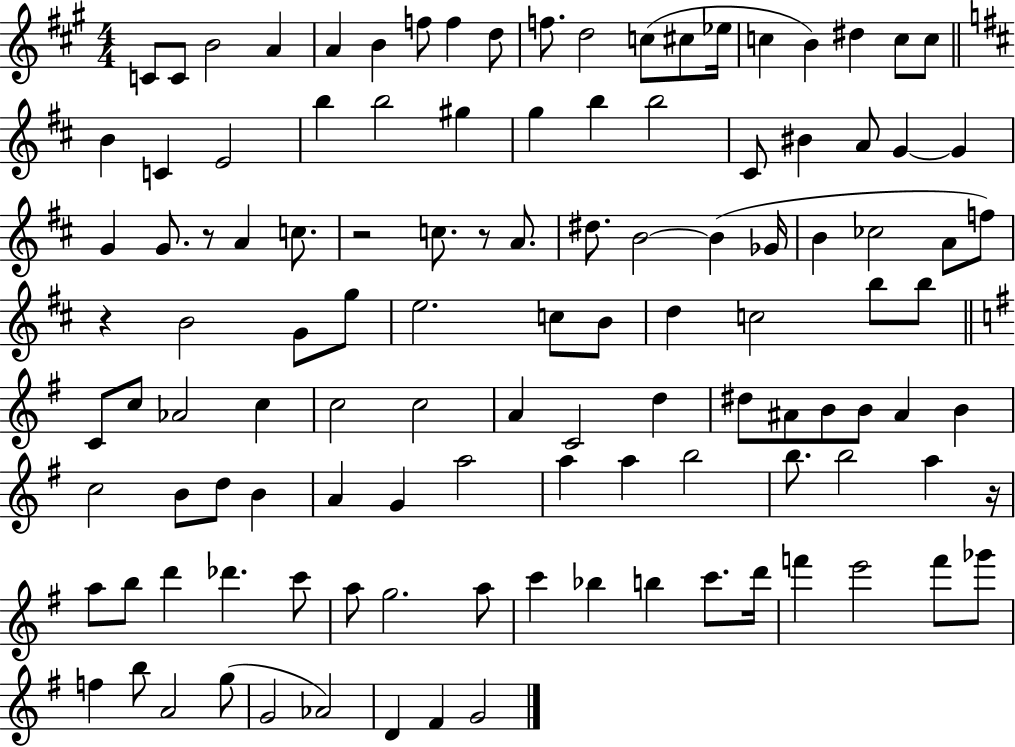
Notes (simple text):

C4/e C4/e B4/h A4/q A4/q B4/q F5/e F5/q D5/e F5/e. D5/h C5/e C#5/e Eb5/s C5/q B4/q D#5/q C5/e C5/e B4/q C4/q E4/h B5/q B5/h G#5/q G5/q B5/q B5/h C#4/e B#4/q A4/e G4/q G4/q G4/q G4/e. R/e A4/q C5/e. R/h C5/e. R/e A4/e. D#5/e. B4/h B4/q Gb4/s B4/q Cb5/h A4/e F5/e R/q B4/h G4/e G5/e E5/h. C5/e B4/e D5/q C5/h B5/e B5/e C4/e C5/e Ab4/h C5/q C5/h C5/h A4/q C4/h D5/q D#5/e A#4/e B4/e B4/e A#4/q B4/q C5/h B4/e D5/e B4/q A4/q G4/q A5/h A5/q A5/q B5/h B5/e. B5/h A5/q R/s A5/e B5/e D6/q Db6/q. C6/e A5/e G5/h. A5/e C6/q Bb5/q B5/q C6/e. D6/s F6/q E6/h F6/e Gb6/e F5/q B5/e A4/h G5/e G4/h Ab4/h D4/q F#4/q G4/h